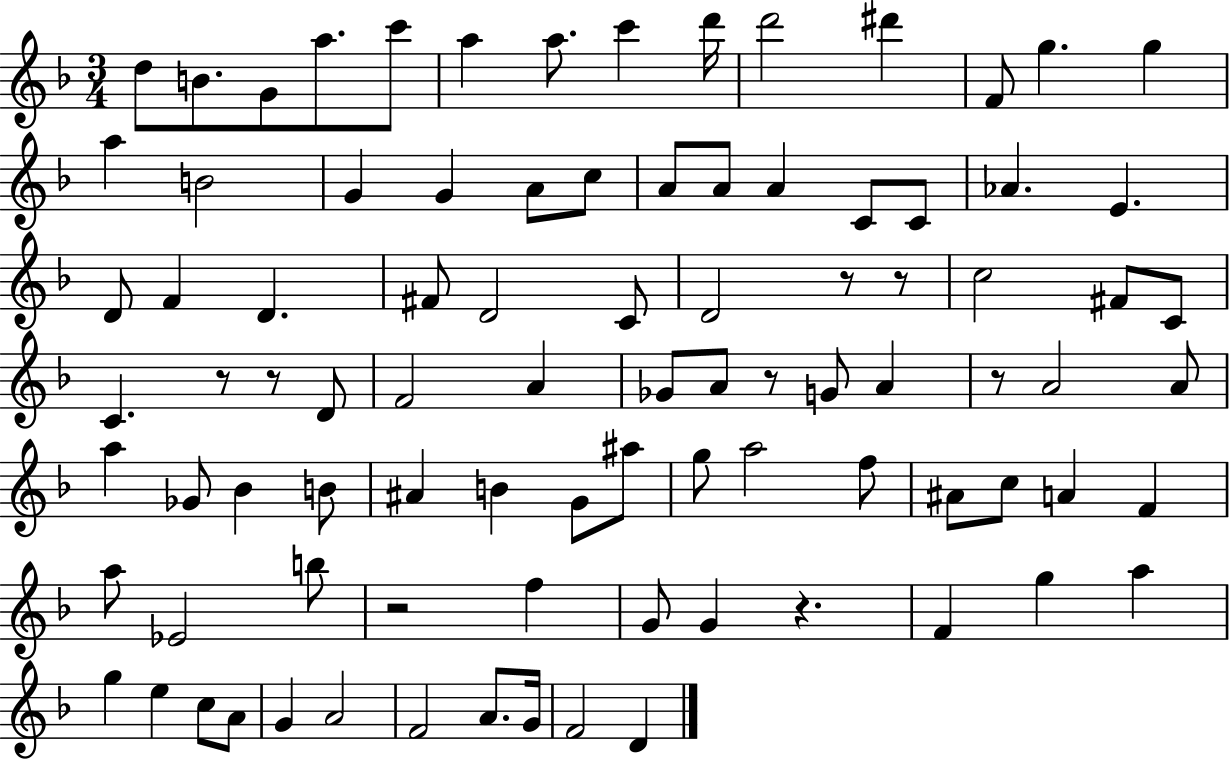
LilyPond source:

{
  \clef treble
  \numericTimeSignature
  \time 3/4
  \key f \major
  d''8 b'8. g'8 a''8. c'''8 | a''4 a''8. c'''4 d'''16 | d'''2 dis'''4 | f'8 g''4. g''4 | \break a''4 b'2 | g'4 g'4 a'8 c''8 | a'8 a'8 a'4 c'8 c'8 | aes'4. e'4. | \break d'8 f'4 d'4. | fis'8 d'2 c'8 | d'2 r8 r8 | c''2 fis'8 c'8 | \break c'4. r8 r8 d'8 | f'2 a'4 | ges'8 a'8 r8 g'8 a'4 | r8 a'2 a'8 | \break a''4 ges'8 bes'4 b'8 | ais'4 b'4 g'8 ais''8 | g''8 a''2 f''8 | ais'8 c''8 a'4 f'4 | \break a''8 ees'2 b''8 | r2 f''4 | g'8 g'4 r4. | f'4 g''4 a''4 | \break g''4 e''4 c''8 a'8 | g'4 a'2 | f'2 a'8. g'16 | f'2 d'4 | \break \bar "|."
}